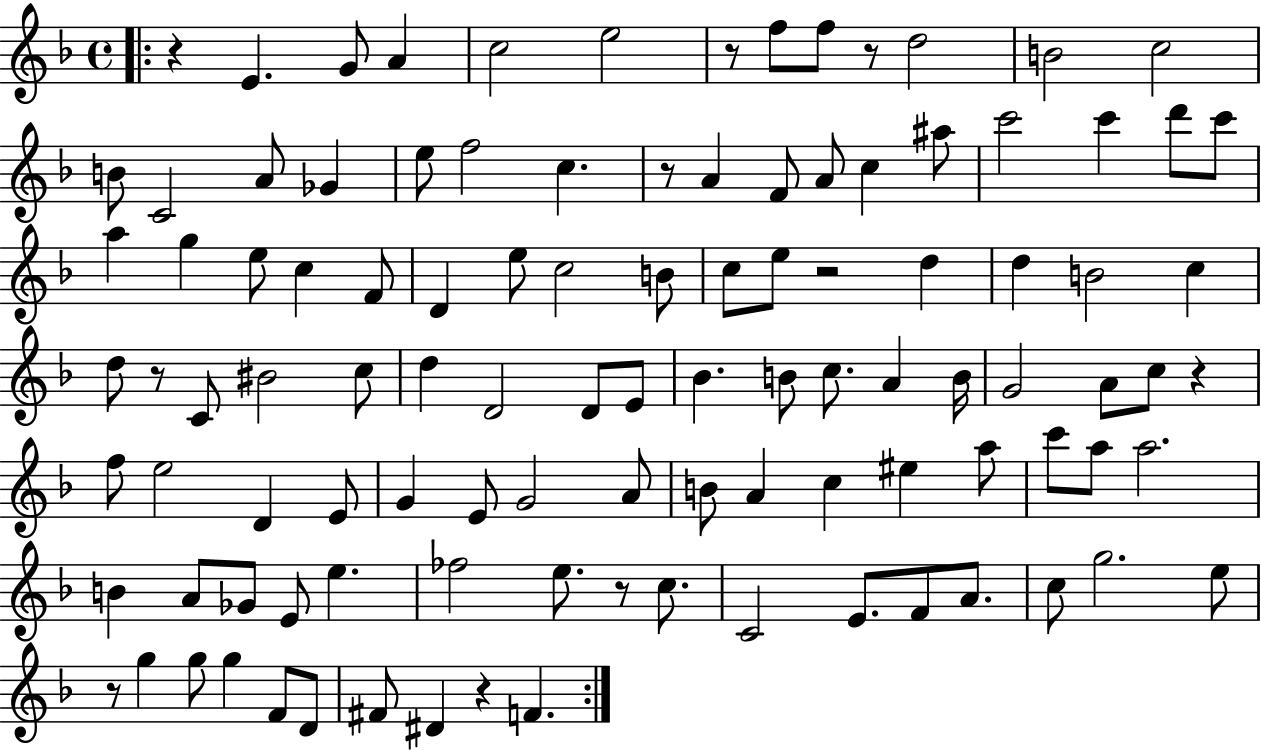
{
  \clef treble
  \time 4/4
  \defaultTimeSignature
  \key f \major
  \repeat volta 2 { \bar ".|:" r4 e'4. g'8 a'4 | c''2 e''2 | r8 f''8 f''8 r8 d''2 | b'2 c''2 | \break b'8 c'2 a'8 ges'4 | e''8 f''2 c''4. | r8 a'4 f'8 a'8 c''4 ais''8 | c'''2 c'''4 d'''8 c'''8 | \break a''4 g''4 e''8 c''4 f'8 | d'4 e''8 c''2 b'8 | c''8 e''8 r2 d''4 | d''4 b'2 c''4 | \break d''8 r8 c'8 bis'2 c''8 | d''4 d'2 d'8 e'8 | bes'4. b'8 c''8. a'4 b'16 | g'2 a'8 c''8 r4 | \break f''8 e''2 d'4 e'8 | g'4 e'8 g'2 a'8 | b'8 a'4 c''4 eis''4 a''8 | c'''8 a''8 a''2. | \break b'4 a'8 ges'8 e'8 e''4. | fes''2 e''8. r8 c''8. | c'2 e'8. f'8 a'8. | c''8 g''2. e''8 | \break r8 g''4 g''8 g''4 f'8 d'8 | fis'8 dis'4 r4 f'4. | }
}